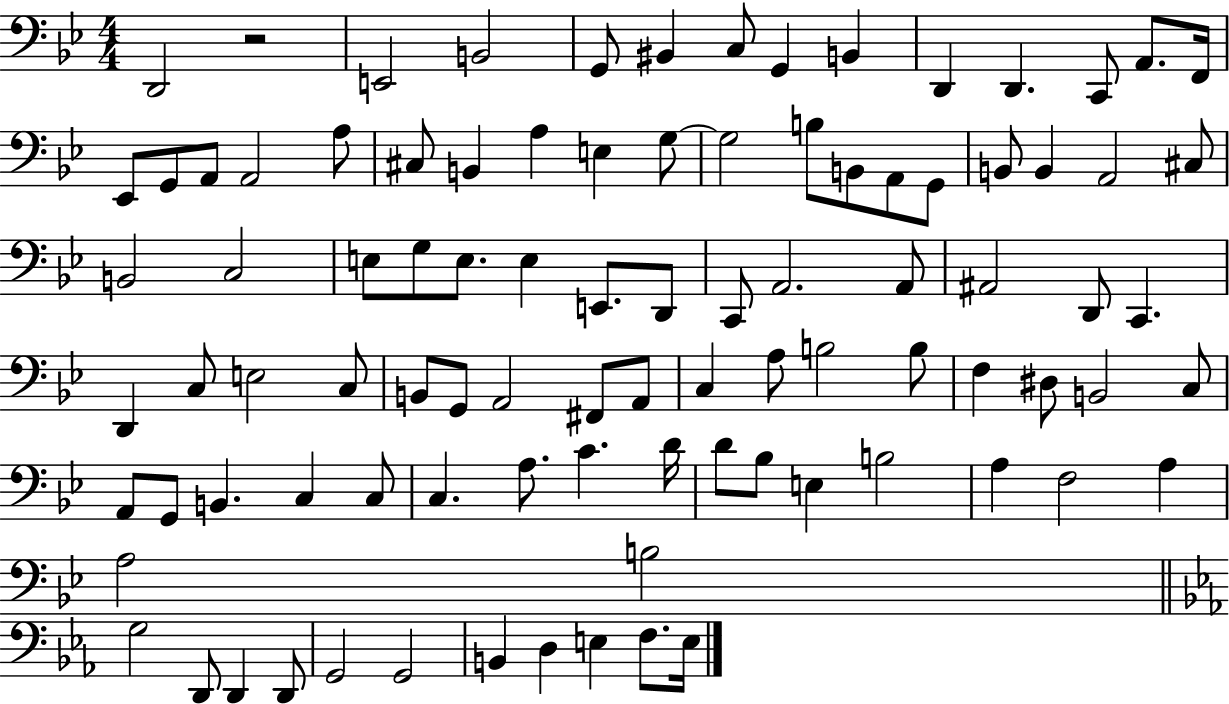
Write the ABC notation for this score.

X:1
T:
M:4/4
L:1/8
K:Bb clef=bass
D,,4 z4 | =E,,4 =B,,4 | G,, ^B,,2 C, G,,2 =B,,2 | D,,2 D,,3 C,, A,,3/2 F,,/2 |
E,, G,, A,, A,,4 A, | ^C, =B,,2 A,2 =E,2 G,- | G,4 =B, =B,, A,, G,, | =B,, =B,,2 A,,4 ^C, |
=B,,4 C,4 | =E, G, =E,3/2 =E,2 =E,,3/2 D,, | C,, A,,6 A,, | ^A,,4 D,, C,,3 |
D,,2 C, =E,4 C, | =B,, G,, A,,4 ^F,, A,, | C,2 A, =B,4 =B, | F,2 ^D, =B,,4 C, |
A,, G,, =B,,3 C,2 C, | C,3 A,3/2 C3 D/2 | D B, =E,2 =B,4 | A,2 F,4 A,2 |
A,4 =B,4 ||
K:Eb clef=bass
G,4 D,, D,,2 D,, | G,,4 G,,4 | =B,,2 D,2 =E,2 F,3/2 =E,/2 |]